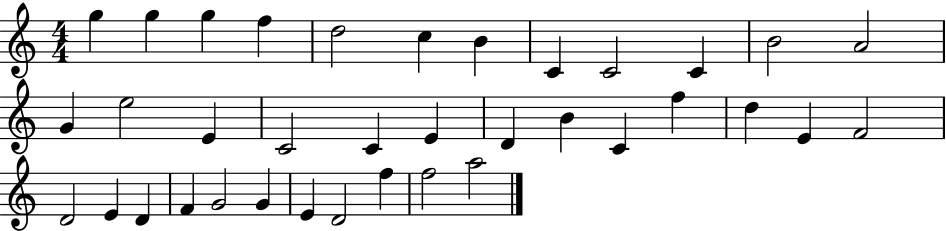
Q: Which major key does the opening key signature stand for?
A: C major